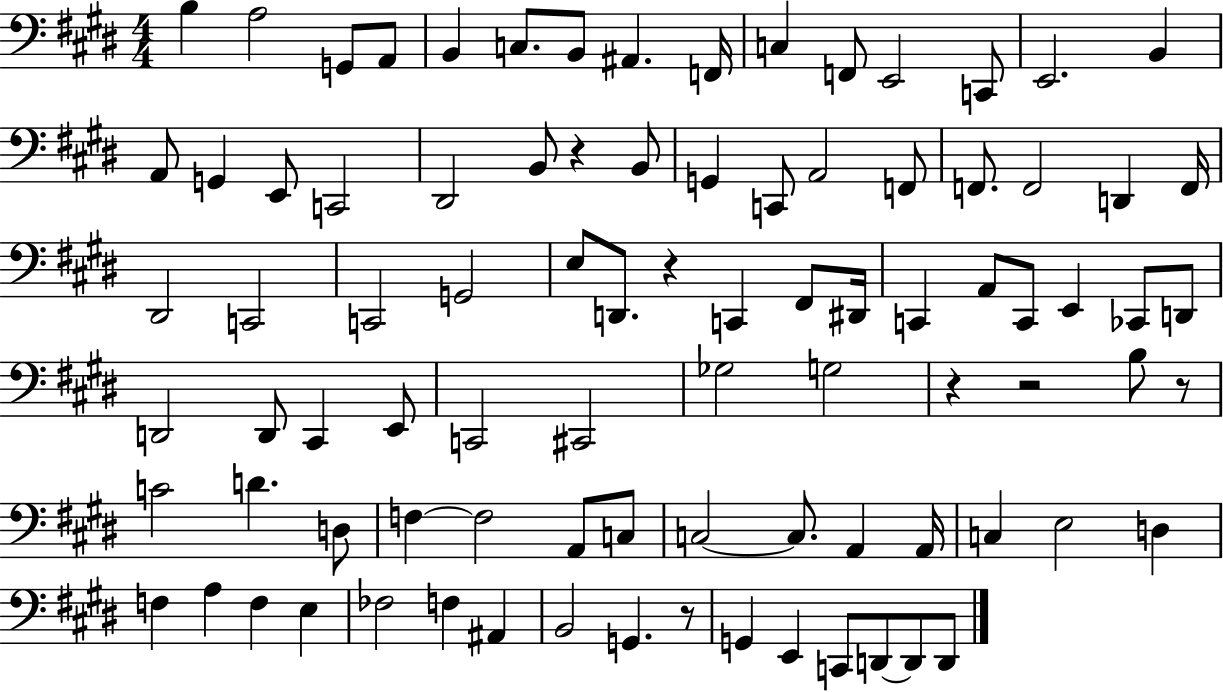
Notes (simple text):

B3/q A3/h G2/e A2/e B2/q C3/e. B2/e A#2/q. F2/s C3/q F2/e E2/h C2/e E2/h. B2/q A2/e G2/q E2/e C2/h D#2/h B2/e R/q B2/e G2/q C2/e A2/h F2/e F2/e. F2/h D2/q F2/s D#2/h C2/h C2/h G2/h E3/e D2/e. R/q C2/q F#2/e D#2/s C2/q A2/e C2/e E2/q Cb2/e D2/e D2/h D2/e C#2/q E2/e C2/h C#2/h Gb3/h G3/h R/q R/h B3/e R/e C4/h D4/q. D3/e F3/q F3/h A2/e C3/e C3/h C3/e. A2/q A2/s C3/q E3/h D3/q F3/q A3/q F3/q E3/q Fb3/h F3/q A#2/q B2/h G2/q. R/e G2/q E2/q C2/e D2/e D2/e D2/e